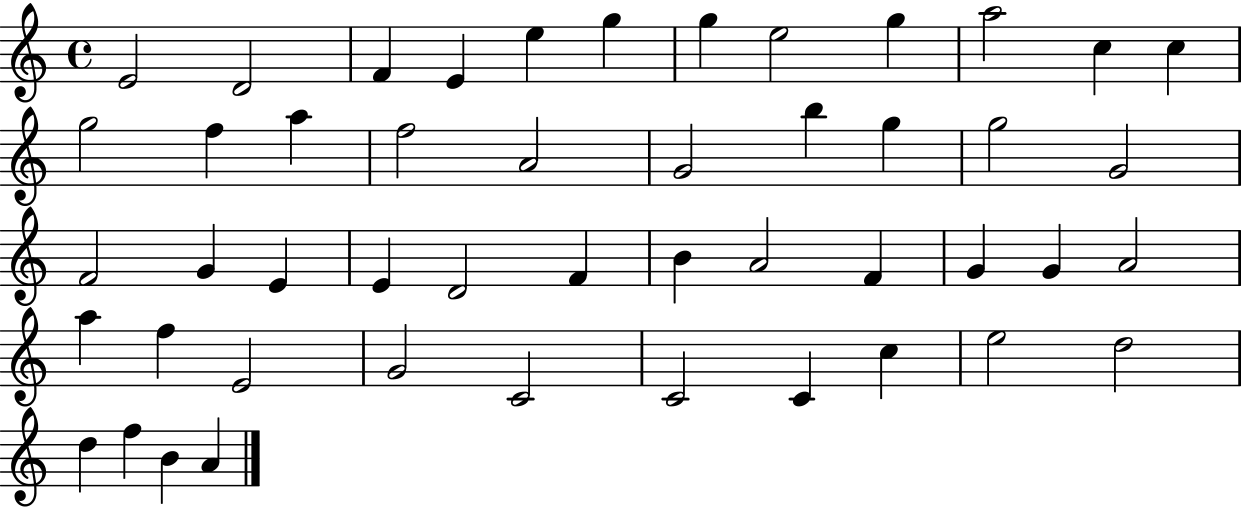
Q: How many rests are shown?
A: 0